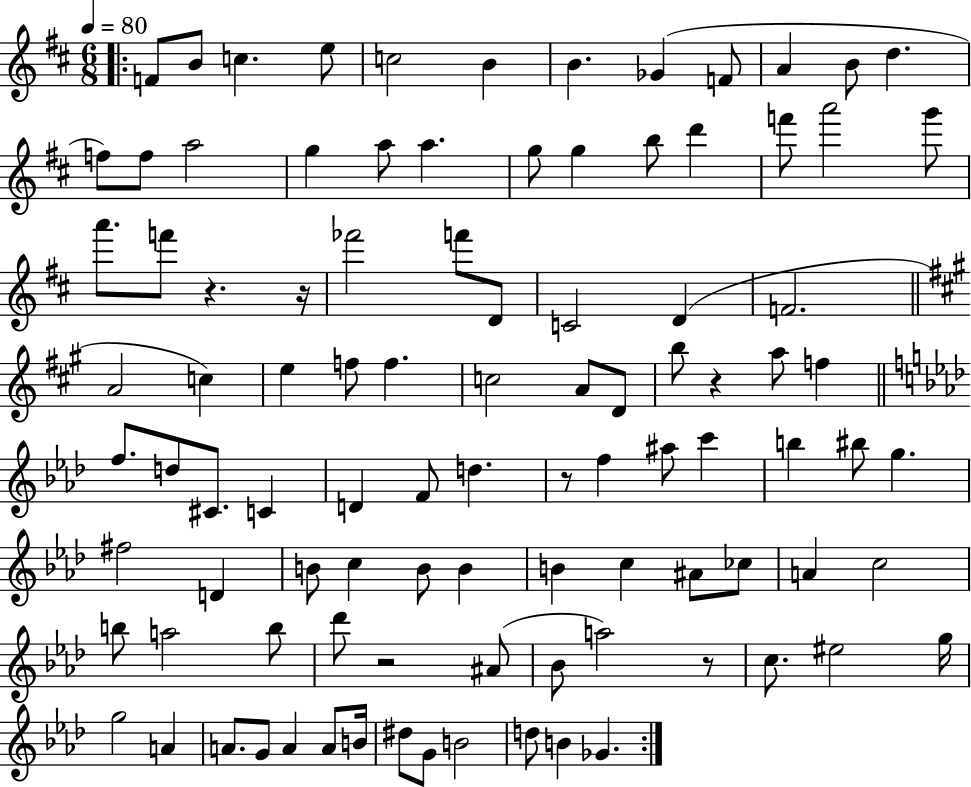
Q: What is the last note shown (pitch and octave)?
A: Gb4